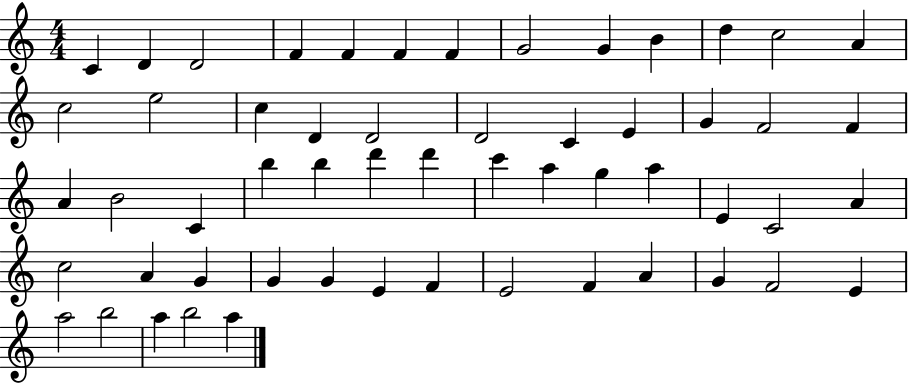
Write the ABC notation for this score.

X:1
T:
M:4/4
L:1/8
K:C
C2 D2 D4 | F2 F2 F2 F2 | G4 G2 B2 | d2 c4 A2 |
c4 e4 | c2 D2 D4 | D4 C2 E2 | G2 F4 F2 |
A2 B4 C2 | b2 b2 d'2 d'2 | c'2 a2 g2 a2 | E2 C4 A2 |
c4 A2 G2 | G2 G2 E2 F2 | E4 F2 A2 | G2 F4 E2 |
a4 b4 | a2 b4 a2 |]